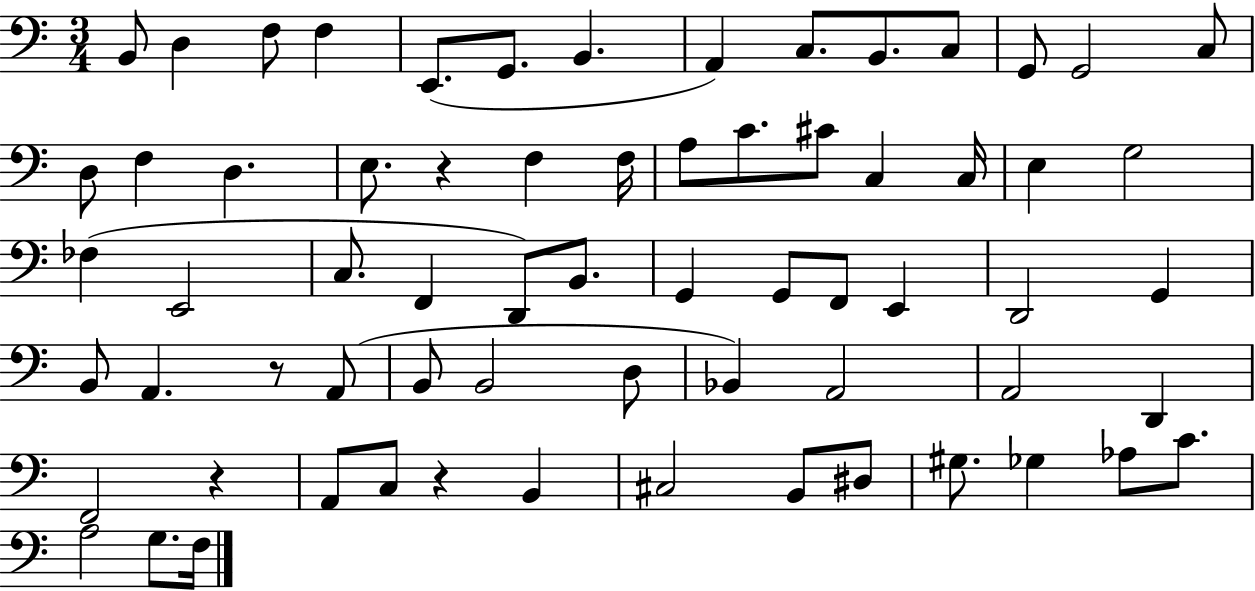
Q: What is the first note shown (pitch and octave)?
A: B2